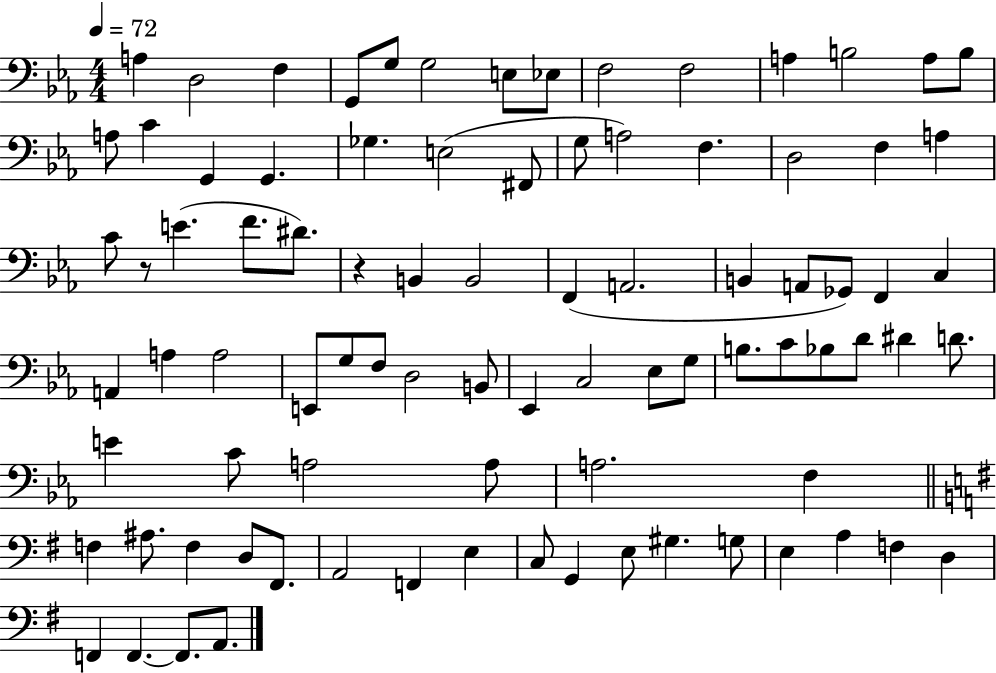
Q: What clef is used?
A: bass